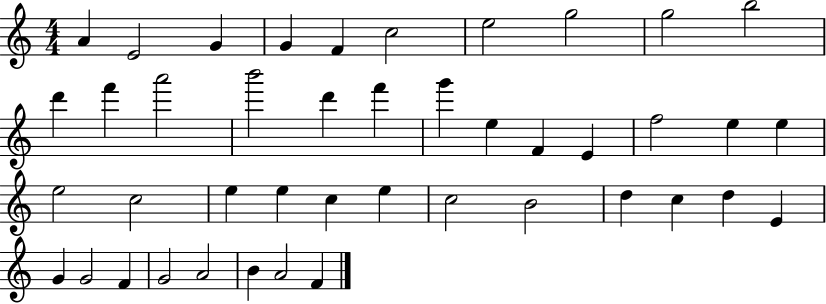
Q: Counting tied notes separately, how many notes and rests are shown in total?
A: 43